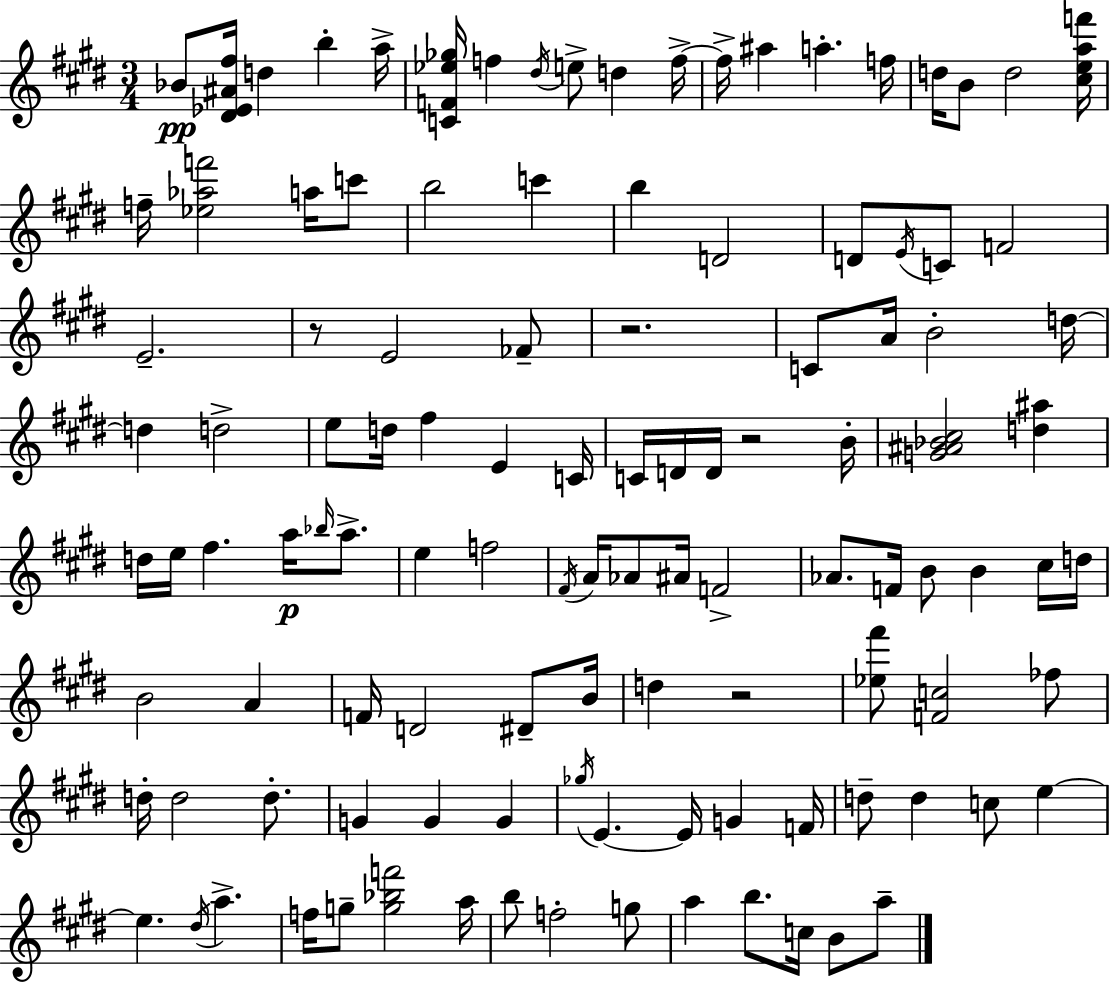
{
  \clef treble
  \numericTimeSignature
  \time 3/4
  \key e \major
  bes'8\pp <dis' ees' ais' fis''>16 d''4 b''4-. a''16-> | <c' f' ees'' ges''>16 f''4 \acciaccatura { dis''16 } e''8-> d''4 f''16->~ | f''16-> ais''4 a''4.-. f''16 | d''16 b'8 d''2 <cis'' e'' a'' f'''>16 | \break f''16-- <ees'' aes'' f'''>2 a''16 c'''8 | b''2 c'''4 | b''4 d'2 | d'8 \acciaccatura { e'16 } c'8 f'2 | \break e'2.-- | r8 e'2 fes'8-- | r2. | c'8 a'16 b'2-. d''16~ | \break d''4 d''2-> | e''8 d''16 fis''4 e'4 c'16 | c'16 d'16 d'16 r2 b'16-. | <g' ais' bes' cis''>2 <d'' ais''>4 | \break d''16 e''16 fis''4. a''16\p \grace { bes''16 } a''8.-> | e''4 f''2 | \acciaccatura { fis'16 } a'16 aes'8 ais'16 f'2-> | aes'8. f'16 b'8 b'4 cis''16 d''16 | \break b'2 a'4 | f'16 d'2 dis'8-- b'16 | d''4 r2 | <ees'' fis'''>8 <f' c''>2 fes''8 | \break d''16-. d''2 d''8.-. | g'4 g'4 g'4 | \acciaccatura { ges''16 } e'4.~ e'16 g'4 f'16 | d''8-- d''4 c''8 e''4~ | \break e''4. \acciaccatura { dis''16 } a''4.-> | f''16 g''8-- <g'' bes'' f'''>2 a''16 | b''8 f''2-. g''8 | a''4 b''8. c''16 b'8 a''8-- | \break \bar "|."
}